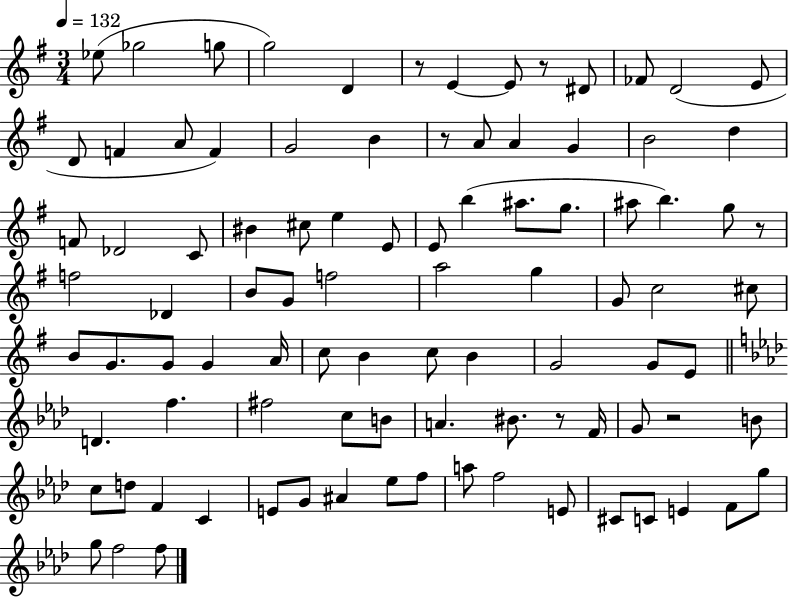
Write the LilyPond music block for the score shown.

{
  \clef treble
  \numericTimeSignature
  \time 3/4
  \key g \major
  \tempo 4 = 132
  ees''8( ges''2 g''8 | g''2) d'4 | r8 e'4~ e'8 r8 dis'8 | fes'8 d'2( e'8 | \break d'8 f'4 a'8 f'4) | g'2 b'4 | r8 a'8 a'4 g'4 | b'2 d''4 | \break f'8 des'2 c'8 | bis'4 cis''8 e''4 e'8 | e'8 b''4( ais''8. g''8. | ais''8 b''4.) g''8 r8 | \break f''2 des'4 | b'8 g'8 f''2 | a''2 g''4 | g'8 c''2 cis''8 | \break b'8 g'8. g'8 g'4 a'16 | c''8 b'4 c''8 b'4 | g'2 g'8 e'8 | \bar "||" \break \key aes \major d'4. f''4. | fis''2 c''8 b'8 | a'4. bis'8. r8 f'16 | g'8 r2 b'8 | \break c''8 d''8 f'4 c'4 | e'8 g'8 ais'4 ees''8 f''8 | a''8 f''2 e'8 | cis'8 c'8 e'4 f'8 g''8 | \break g''8 f''2 f''8 | \bar "|."
}